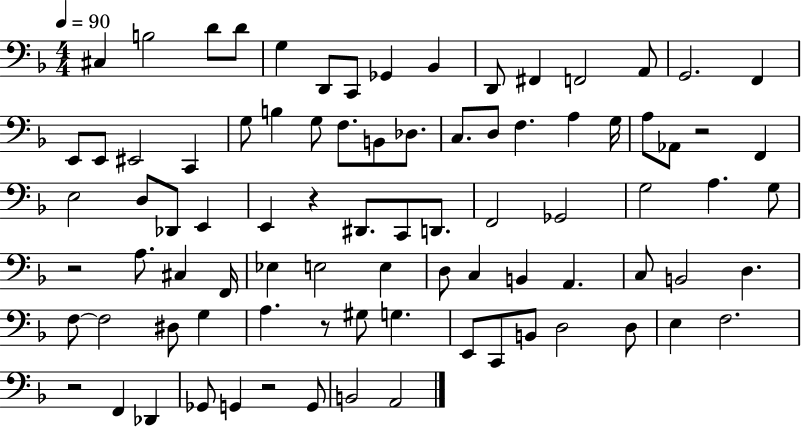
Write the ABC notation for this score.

X:1
T:
M:4/4
L:1/8
Q:1/4=90
K:F clef=bass
^C,2 =B,4 D D | G,2 D,, C,, _G,,2 B,,2 | D,, ^F,,2 =F,,4 A,, | G,,6 F,,2 |
E,, E,, ^E,,4 C,,2 | G, =B,2 G, F,3/2 =B,, _D,3/2 | C,3/2 D, F,3 A,2 G,/2 | A, _A,, z4 F,,2 |
E,4 D, _D,, E,,2 | E,,2 z2 ^D,,3/2 C,, =D,,3/2 | F,,4 _G,,4 | G,4 A,3 G, |
z4 A,3/2 ^C,2 F,,/2 | _E,2 =E,4 =E,2 | D, C,2 =B,,2 A,,3 | C, =B,,4 D,3 |
F,- F,4 ^D, G,2 | A,3 z ^G, =G,3 | E,, C,, =B,, D,4 D, | E,2 F,6 |
z4 F,,2 _D,,2 | _G,, =G,,2 z4 =G,, | =B,,4 A,,4 |]